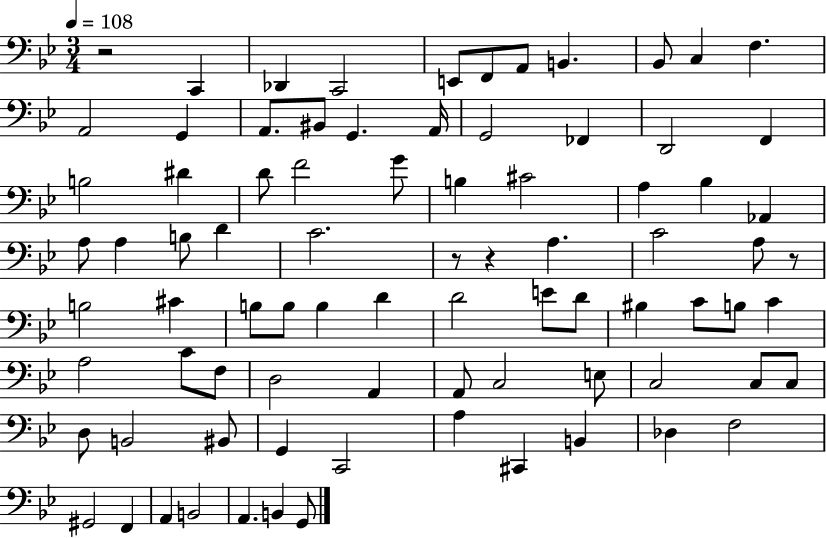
{
  \clef bass
  \numericTimeSignature
  \time 3/4
  \key bes \major
  \tempo 4 = 108
  r2 c,4 | des,4 c,2 | e,8 f,8 a,8 b,4. | bes,8 c4 f4. | \break a,2 g,4 | a,8. bis,8 g,4. a,16 | g,2 fes,4 | d,2 f,4 | \break b2 dis'4 | d'8 f'2 g'8 | b4 cis'2 | a4 bes4 aes,4 | \break a8 a4 b8 d'4 | c'2. | r8 r4 a4. | c'2 a8 r8 | \break b2 cis'4 | b8 b8 b4 d'4 | d'2 e'8 d'8 | bis4 c'8 b8 c'4 | \break a2 c'8 f8 | d2 a,4 | a,8 c2 e8 | c2 c8 c8 | \break d8 b,2 bis,8 | g,4 c,2 | a4 cis,4 b,4 | des4 f2 | \break gis,2 f,4 | a,4 b,2 | a,4. b,4 g,8 | \bar "|."
}